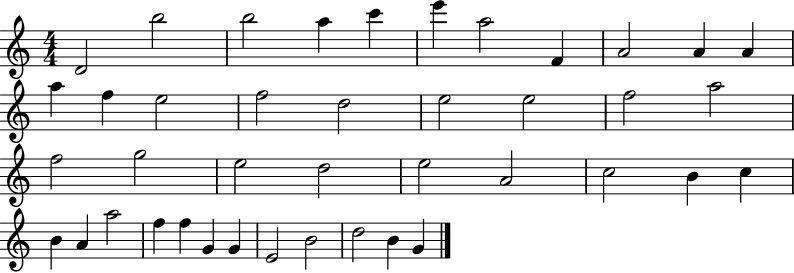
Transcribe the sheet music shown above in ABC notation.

X:1
T:
M:4/4
L:1/8
K:C
D4 b4 | b4 a2 c'2 | e'2 a4 F2 | A4 A2 A2 |
a2 f2 e4 | f4 d4 | e4 e4 | f4 a4 |
f4 g4 | e4 d4 | e4 A4 | c4 B2 c2 |
B2 A2 a4 | f2 f2 G2 G2 | E4 B4 | d4 B2 G2 |]